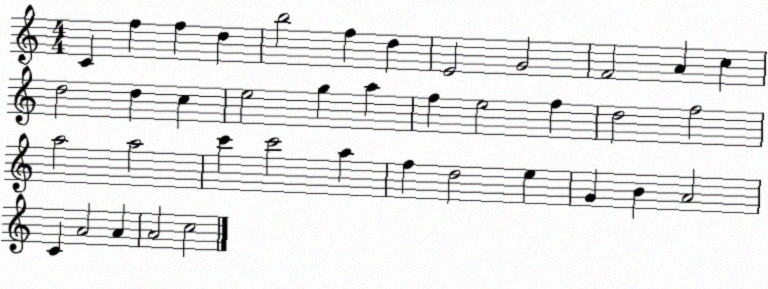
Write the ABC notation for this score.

X:1
T:
M:4/4
L:1/8
K:C
C2 f2 f2 d2 | b4 f2 d2 | E4 G4 | F4 A2 c2 |
d4 d2 c2 | e4 g2 a2 | f2 e4 f2 | d4 f4 |
a4 a4 | c'2 c'4 a2 | f2 d4 e2 | G2 B2 A4 |
C2 A4 A2 | A4 c4 |]